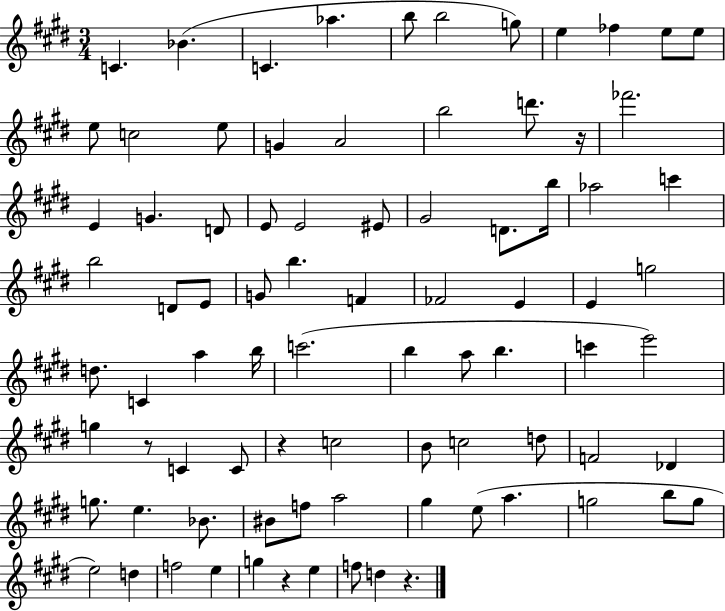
X:1
T:
M:3/4
L:1/8
K:E
=C3 (_B3 | =C3 _a3 | b b4 =g) | e2 _f2 e e |
e =c4 e | =G2 A4 | b4 =d'3/2 z/2 | _f'6 |
E2 =G3 =D | E E4 ^E | G4 =D3/2 b/2 | _a4 =c'2 |
b4 =D E | =G b3 =F2 | _F4 E2 | E2 =g4 |
=d3/2 =C2 a2 b/2 | (=c'6 | b2 a b3 | =c'2 e'4) |
=g2 z =C2 =C | z2 =c4 | B =c4 =d | =F4 _D2 |
=g3/2 e3 _B3/2 | ^B =f a4 | g2 (e a3 | =g4 b =g |
e4) =d2 | =f4 e2 | =g2 z2 e2 | =f =d2 z3 |]